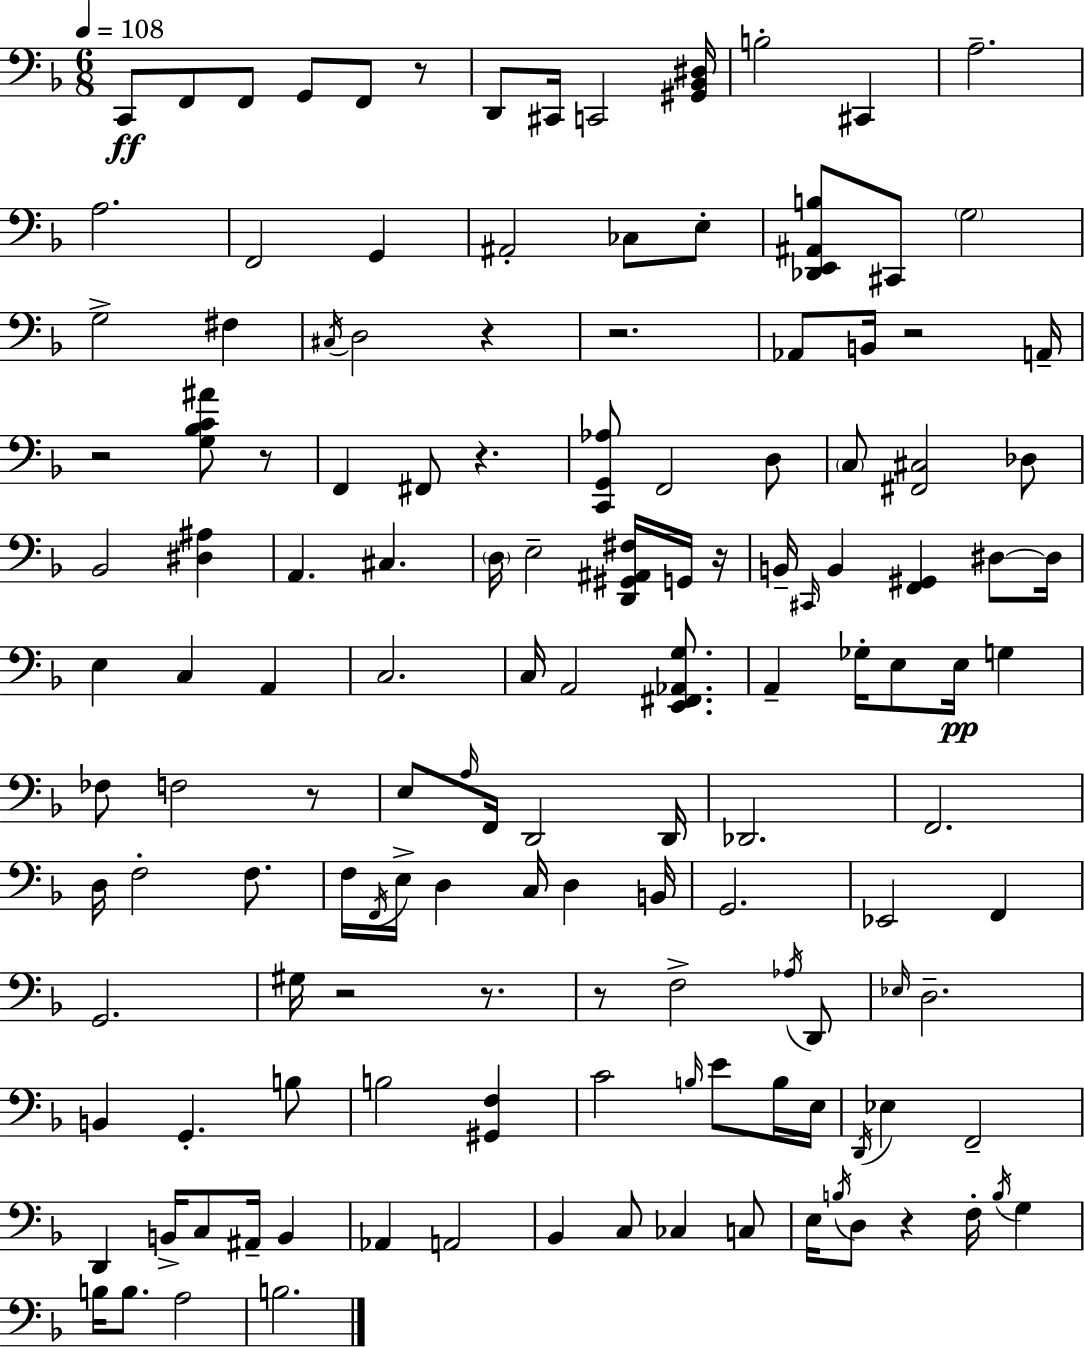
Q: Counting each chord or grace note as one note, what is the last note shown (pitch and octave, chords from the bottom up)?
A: B3